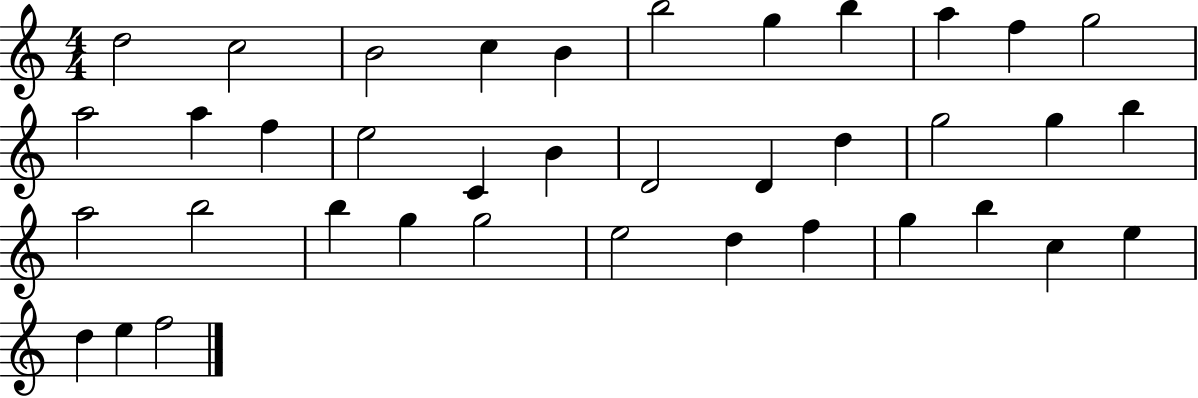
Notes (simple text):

D5/h C5/h B4/h C5/q B4/q B5/h G5/q B5/q A5/q F5/q G5/h A5/h A5/q F5/q E5/h C4/q B4/q D4/h D4/q D5/q G5/h G5/q B5/q A5/h B5/h B5/q G5/q G5/h E5/h D5/q F5/q G5/q B5/q C5/q E5/q D5/q E5/q F5/h